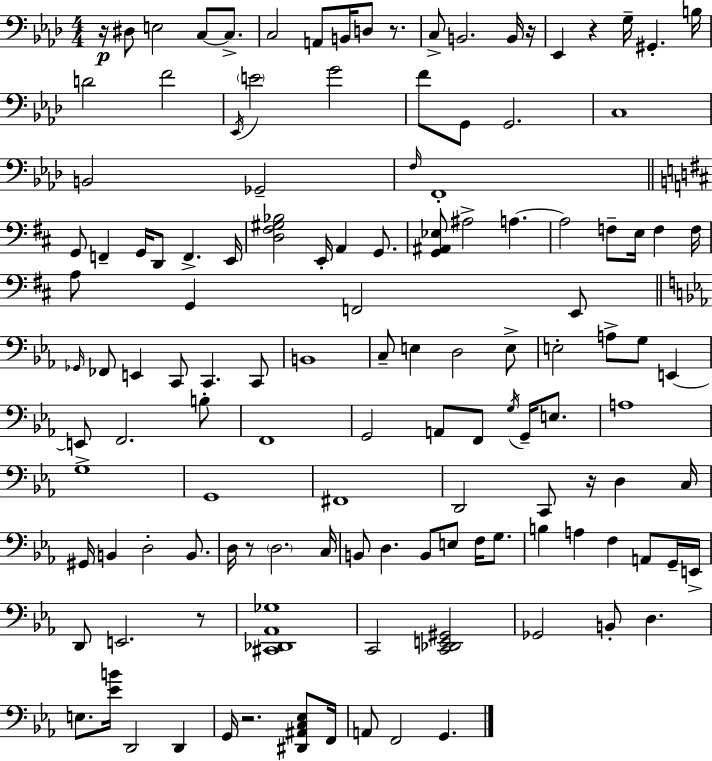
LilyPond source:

{
  \clef bass
  \numericTimeSignature
  \time 4/4
  \key f \minor
  r16\p dis8 e2 c8~ c8.-> | c2 a,8 b,16 d8 r8. | c8-> b,2. b,16 r16 | ees,4 r4 g16-- gis,4.-. b16 | \break d'2 f'2 | \acciaccatura { ees,16 } \parenthesize e'2 g'2 | f'8 g,8 g,2. | c1 | \break b,2 ges,2-- | \grace { f16 } f,1-. | \bar "||" \break \key d \major g,8 f,4-- g,16 d,8 f,4.-> e,16 | <d fis gis bes>2 e,16-. a,4 g,8. | <g, ais, ees>8 ais2-> a4.~ | a2 f8-- e16 f4 f16 | \break a8 g,4 f,2 e,8 | \bar "||" \break \key c \minor \grace { ges,16 } fes,8 e,4 c,8 c,4. c,8 | b,1 | c8-- e4 d2 e8-> | e2-. a8-> g8 e,4~ | \break e,8 f,2. b8-. | f,1 | g,2 a,8 f,8 \acciaccatura { g16 } g,16-- e8. | a1 | \break g1-> | g,1 | fis,1 | d,2 c,8 r16 d4 c16 | \break gis,16 b,4 d2-. b,8. | d16 r8 \parenthesize d2. c16 | b,8 d4. b,8 e8 f16 g8. | b4 a4 f4 a,8 g,16-- e,16-> | \break d,8 e,2. r8 | <cis, des, aes, ges>1 | c,2 <c, des, e, gis,>2 | ges,2 b,8-. d4. | \break e8. <ees' b'>16 d,2 d,4 | g,16 r2. <dis, ais, c ees>8 f,16 | a,8 f,2 g,4. | \bar "|."
}